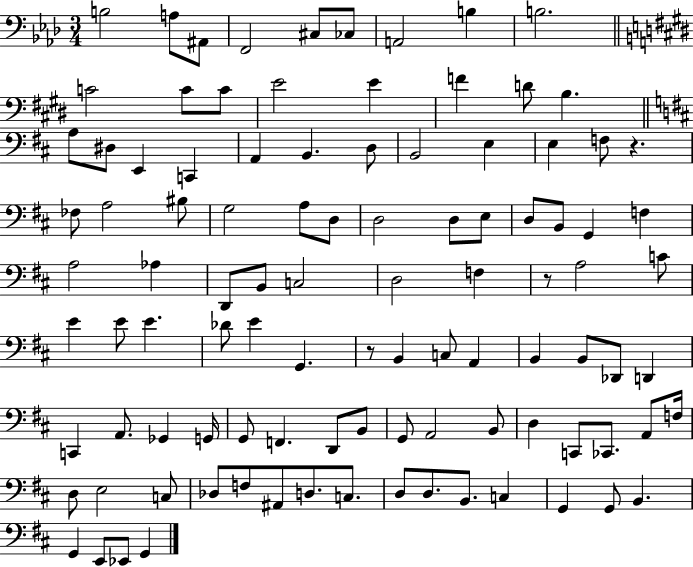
{
  \clef bass
  \numericTimeSignature
  \time 3/4
  \key aes \major
  b2 a8 ais,8 | f,2 cis8 ces8 | a,2 b4 | b2. | \break \bar "||" \break \key e \major c'2 c'8 c'8 | e'2 e'4 | f'4 d'8 b4. | \bar "||" \break \key d \major a8 dis8 e,4 c,4 | a,4 b,4. d8 | b,2 e4 | e4 f8 r4. | \break fes8 a2 bis8 | g2 a8 d8 | d2 d8 e8 | d8 b,8 g,4 f4 | \break a2 aes4 | d,8 b,8 c2 | d2 f4 | r8 a2 c'8 | \break e'4 e'8 e'4. | des'8 e'4 g,4. | r8 b,4 c8 a,4 | b,4 b,8 des,8 d,4 | \break c,4 a,8. ges,4 g,16 | g,8 f,4. d,8 b,8 | g,8 a,2 b,8 | d4 c,8 ces,8. a,8 f16 | \break d8 e2 c8 | des8 f8 ais,8 d8. c8. | d8 d8. b,8. c4 | g,4 g,8 b,4. | \break g,4 e,8 ees,8 g,4 | \bar "|."
}